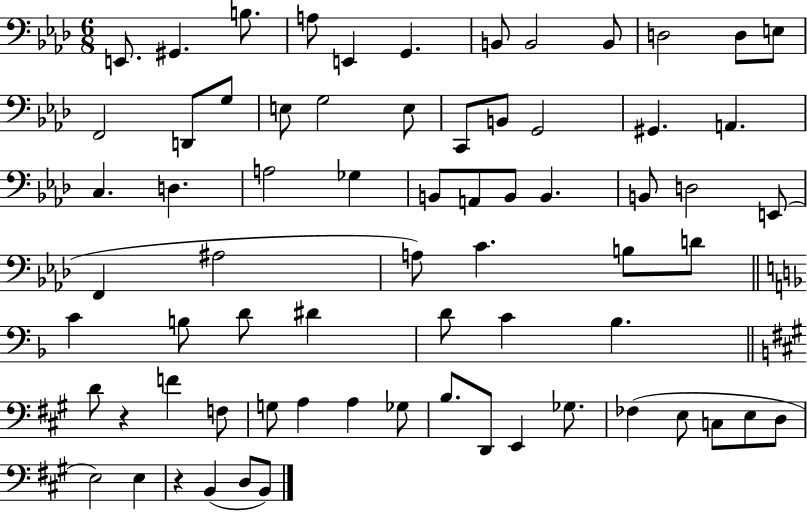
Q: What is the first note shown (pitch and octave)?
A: E2